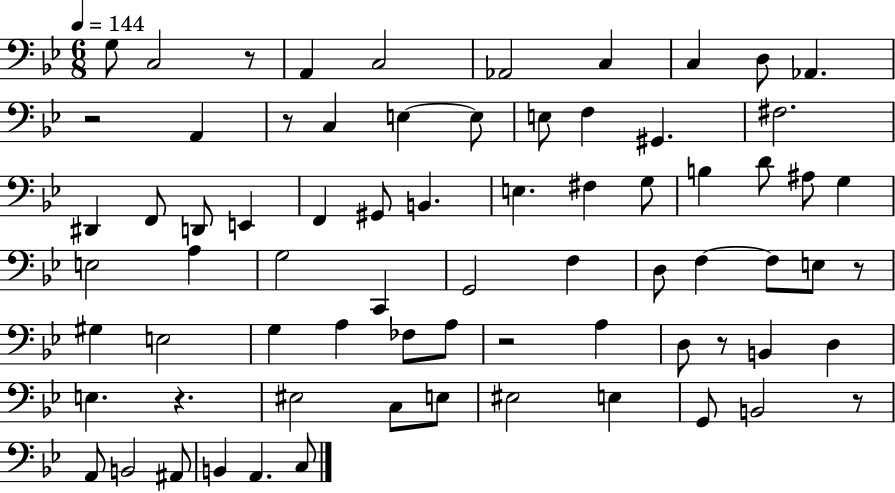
{
  \clef bass
  \numericTimeSignature
  \time 6/8
  \key bes \major
  \tempo 4 = 144
  g8 c2 r8 | a,4 c2 | aes,2 c4 | c4 d8 aes,4. | \break r2 a,4 | r8 c4 e4~ e8 | e8 f4 gis,4. | fis2. | \break dis,4 f,8 d,8 e,4 | f,4 gis,8 b,4. | e4. fis4 g8 | b4 d'8 ais8 g4 | \break e2 a4 | g2 c,4 | g,2 f4 | d8 f4~ f8 e8 r8 | \break gis4 e2 | g4 a4 fes8 a8 | r2 a4 | d8 r8 b,4 d4 | \break e4. r4. | eis2 c8 e8 | eis2 e4 | g,8 b,2 r8 | \break a,8 b,2 ais,8 | b,4 a,4. c8 | \bar "|."
}